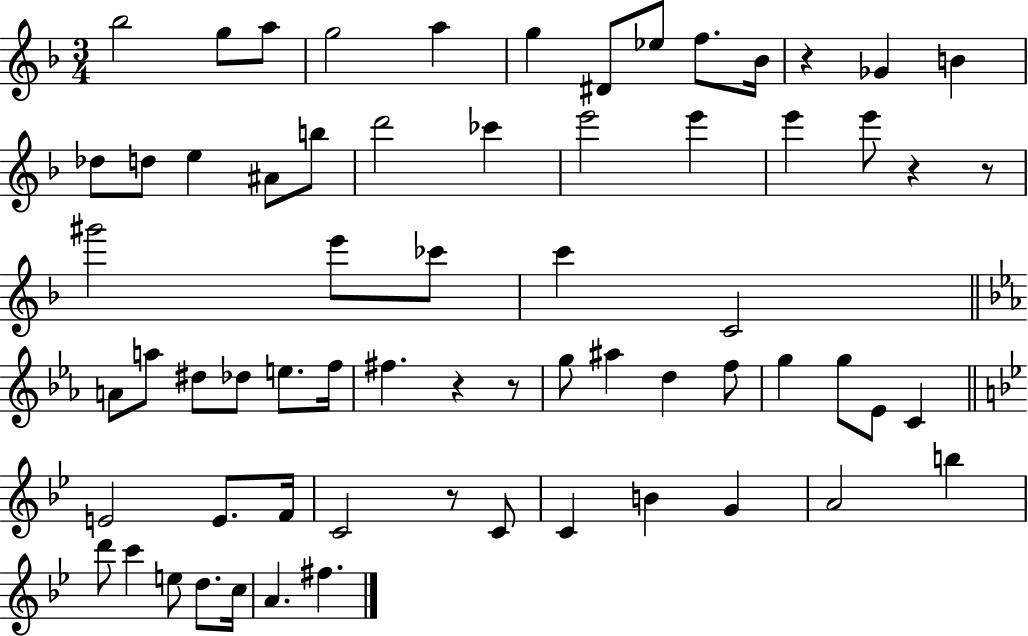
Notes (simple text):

Bb5/h G5/e A5/e G5/h A5/q G5/q D#4/e Eb5/e F5/e. Bb4/s R/q Gb4/q B4/q Db5/e D5/e E5/q A#4/e B5/e D6/h Cb6/q E6/h E6/q E6/q E6/e R/q R/e G#6/h E6/e Cb6/e C6/q C4/h A4/e A5/e D#5/e Db5/e E5/e. F5/s F#5/q. R/q R/e G5/e A#5/q D5/q F5/e G5/q G5/e Eb4/e C4/q E4/h E4/e. F4/s C4/h R/e C4/e C4/q B4/q G4/q A4/h B5/q D6/e C6/q E5/e D5/e. C5/s A4/q. F#5/q.